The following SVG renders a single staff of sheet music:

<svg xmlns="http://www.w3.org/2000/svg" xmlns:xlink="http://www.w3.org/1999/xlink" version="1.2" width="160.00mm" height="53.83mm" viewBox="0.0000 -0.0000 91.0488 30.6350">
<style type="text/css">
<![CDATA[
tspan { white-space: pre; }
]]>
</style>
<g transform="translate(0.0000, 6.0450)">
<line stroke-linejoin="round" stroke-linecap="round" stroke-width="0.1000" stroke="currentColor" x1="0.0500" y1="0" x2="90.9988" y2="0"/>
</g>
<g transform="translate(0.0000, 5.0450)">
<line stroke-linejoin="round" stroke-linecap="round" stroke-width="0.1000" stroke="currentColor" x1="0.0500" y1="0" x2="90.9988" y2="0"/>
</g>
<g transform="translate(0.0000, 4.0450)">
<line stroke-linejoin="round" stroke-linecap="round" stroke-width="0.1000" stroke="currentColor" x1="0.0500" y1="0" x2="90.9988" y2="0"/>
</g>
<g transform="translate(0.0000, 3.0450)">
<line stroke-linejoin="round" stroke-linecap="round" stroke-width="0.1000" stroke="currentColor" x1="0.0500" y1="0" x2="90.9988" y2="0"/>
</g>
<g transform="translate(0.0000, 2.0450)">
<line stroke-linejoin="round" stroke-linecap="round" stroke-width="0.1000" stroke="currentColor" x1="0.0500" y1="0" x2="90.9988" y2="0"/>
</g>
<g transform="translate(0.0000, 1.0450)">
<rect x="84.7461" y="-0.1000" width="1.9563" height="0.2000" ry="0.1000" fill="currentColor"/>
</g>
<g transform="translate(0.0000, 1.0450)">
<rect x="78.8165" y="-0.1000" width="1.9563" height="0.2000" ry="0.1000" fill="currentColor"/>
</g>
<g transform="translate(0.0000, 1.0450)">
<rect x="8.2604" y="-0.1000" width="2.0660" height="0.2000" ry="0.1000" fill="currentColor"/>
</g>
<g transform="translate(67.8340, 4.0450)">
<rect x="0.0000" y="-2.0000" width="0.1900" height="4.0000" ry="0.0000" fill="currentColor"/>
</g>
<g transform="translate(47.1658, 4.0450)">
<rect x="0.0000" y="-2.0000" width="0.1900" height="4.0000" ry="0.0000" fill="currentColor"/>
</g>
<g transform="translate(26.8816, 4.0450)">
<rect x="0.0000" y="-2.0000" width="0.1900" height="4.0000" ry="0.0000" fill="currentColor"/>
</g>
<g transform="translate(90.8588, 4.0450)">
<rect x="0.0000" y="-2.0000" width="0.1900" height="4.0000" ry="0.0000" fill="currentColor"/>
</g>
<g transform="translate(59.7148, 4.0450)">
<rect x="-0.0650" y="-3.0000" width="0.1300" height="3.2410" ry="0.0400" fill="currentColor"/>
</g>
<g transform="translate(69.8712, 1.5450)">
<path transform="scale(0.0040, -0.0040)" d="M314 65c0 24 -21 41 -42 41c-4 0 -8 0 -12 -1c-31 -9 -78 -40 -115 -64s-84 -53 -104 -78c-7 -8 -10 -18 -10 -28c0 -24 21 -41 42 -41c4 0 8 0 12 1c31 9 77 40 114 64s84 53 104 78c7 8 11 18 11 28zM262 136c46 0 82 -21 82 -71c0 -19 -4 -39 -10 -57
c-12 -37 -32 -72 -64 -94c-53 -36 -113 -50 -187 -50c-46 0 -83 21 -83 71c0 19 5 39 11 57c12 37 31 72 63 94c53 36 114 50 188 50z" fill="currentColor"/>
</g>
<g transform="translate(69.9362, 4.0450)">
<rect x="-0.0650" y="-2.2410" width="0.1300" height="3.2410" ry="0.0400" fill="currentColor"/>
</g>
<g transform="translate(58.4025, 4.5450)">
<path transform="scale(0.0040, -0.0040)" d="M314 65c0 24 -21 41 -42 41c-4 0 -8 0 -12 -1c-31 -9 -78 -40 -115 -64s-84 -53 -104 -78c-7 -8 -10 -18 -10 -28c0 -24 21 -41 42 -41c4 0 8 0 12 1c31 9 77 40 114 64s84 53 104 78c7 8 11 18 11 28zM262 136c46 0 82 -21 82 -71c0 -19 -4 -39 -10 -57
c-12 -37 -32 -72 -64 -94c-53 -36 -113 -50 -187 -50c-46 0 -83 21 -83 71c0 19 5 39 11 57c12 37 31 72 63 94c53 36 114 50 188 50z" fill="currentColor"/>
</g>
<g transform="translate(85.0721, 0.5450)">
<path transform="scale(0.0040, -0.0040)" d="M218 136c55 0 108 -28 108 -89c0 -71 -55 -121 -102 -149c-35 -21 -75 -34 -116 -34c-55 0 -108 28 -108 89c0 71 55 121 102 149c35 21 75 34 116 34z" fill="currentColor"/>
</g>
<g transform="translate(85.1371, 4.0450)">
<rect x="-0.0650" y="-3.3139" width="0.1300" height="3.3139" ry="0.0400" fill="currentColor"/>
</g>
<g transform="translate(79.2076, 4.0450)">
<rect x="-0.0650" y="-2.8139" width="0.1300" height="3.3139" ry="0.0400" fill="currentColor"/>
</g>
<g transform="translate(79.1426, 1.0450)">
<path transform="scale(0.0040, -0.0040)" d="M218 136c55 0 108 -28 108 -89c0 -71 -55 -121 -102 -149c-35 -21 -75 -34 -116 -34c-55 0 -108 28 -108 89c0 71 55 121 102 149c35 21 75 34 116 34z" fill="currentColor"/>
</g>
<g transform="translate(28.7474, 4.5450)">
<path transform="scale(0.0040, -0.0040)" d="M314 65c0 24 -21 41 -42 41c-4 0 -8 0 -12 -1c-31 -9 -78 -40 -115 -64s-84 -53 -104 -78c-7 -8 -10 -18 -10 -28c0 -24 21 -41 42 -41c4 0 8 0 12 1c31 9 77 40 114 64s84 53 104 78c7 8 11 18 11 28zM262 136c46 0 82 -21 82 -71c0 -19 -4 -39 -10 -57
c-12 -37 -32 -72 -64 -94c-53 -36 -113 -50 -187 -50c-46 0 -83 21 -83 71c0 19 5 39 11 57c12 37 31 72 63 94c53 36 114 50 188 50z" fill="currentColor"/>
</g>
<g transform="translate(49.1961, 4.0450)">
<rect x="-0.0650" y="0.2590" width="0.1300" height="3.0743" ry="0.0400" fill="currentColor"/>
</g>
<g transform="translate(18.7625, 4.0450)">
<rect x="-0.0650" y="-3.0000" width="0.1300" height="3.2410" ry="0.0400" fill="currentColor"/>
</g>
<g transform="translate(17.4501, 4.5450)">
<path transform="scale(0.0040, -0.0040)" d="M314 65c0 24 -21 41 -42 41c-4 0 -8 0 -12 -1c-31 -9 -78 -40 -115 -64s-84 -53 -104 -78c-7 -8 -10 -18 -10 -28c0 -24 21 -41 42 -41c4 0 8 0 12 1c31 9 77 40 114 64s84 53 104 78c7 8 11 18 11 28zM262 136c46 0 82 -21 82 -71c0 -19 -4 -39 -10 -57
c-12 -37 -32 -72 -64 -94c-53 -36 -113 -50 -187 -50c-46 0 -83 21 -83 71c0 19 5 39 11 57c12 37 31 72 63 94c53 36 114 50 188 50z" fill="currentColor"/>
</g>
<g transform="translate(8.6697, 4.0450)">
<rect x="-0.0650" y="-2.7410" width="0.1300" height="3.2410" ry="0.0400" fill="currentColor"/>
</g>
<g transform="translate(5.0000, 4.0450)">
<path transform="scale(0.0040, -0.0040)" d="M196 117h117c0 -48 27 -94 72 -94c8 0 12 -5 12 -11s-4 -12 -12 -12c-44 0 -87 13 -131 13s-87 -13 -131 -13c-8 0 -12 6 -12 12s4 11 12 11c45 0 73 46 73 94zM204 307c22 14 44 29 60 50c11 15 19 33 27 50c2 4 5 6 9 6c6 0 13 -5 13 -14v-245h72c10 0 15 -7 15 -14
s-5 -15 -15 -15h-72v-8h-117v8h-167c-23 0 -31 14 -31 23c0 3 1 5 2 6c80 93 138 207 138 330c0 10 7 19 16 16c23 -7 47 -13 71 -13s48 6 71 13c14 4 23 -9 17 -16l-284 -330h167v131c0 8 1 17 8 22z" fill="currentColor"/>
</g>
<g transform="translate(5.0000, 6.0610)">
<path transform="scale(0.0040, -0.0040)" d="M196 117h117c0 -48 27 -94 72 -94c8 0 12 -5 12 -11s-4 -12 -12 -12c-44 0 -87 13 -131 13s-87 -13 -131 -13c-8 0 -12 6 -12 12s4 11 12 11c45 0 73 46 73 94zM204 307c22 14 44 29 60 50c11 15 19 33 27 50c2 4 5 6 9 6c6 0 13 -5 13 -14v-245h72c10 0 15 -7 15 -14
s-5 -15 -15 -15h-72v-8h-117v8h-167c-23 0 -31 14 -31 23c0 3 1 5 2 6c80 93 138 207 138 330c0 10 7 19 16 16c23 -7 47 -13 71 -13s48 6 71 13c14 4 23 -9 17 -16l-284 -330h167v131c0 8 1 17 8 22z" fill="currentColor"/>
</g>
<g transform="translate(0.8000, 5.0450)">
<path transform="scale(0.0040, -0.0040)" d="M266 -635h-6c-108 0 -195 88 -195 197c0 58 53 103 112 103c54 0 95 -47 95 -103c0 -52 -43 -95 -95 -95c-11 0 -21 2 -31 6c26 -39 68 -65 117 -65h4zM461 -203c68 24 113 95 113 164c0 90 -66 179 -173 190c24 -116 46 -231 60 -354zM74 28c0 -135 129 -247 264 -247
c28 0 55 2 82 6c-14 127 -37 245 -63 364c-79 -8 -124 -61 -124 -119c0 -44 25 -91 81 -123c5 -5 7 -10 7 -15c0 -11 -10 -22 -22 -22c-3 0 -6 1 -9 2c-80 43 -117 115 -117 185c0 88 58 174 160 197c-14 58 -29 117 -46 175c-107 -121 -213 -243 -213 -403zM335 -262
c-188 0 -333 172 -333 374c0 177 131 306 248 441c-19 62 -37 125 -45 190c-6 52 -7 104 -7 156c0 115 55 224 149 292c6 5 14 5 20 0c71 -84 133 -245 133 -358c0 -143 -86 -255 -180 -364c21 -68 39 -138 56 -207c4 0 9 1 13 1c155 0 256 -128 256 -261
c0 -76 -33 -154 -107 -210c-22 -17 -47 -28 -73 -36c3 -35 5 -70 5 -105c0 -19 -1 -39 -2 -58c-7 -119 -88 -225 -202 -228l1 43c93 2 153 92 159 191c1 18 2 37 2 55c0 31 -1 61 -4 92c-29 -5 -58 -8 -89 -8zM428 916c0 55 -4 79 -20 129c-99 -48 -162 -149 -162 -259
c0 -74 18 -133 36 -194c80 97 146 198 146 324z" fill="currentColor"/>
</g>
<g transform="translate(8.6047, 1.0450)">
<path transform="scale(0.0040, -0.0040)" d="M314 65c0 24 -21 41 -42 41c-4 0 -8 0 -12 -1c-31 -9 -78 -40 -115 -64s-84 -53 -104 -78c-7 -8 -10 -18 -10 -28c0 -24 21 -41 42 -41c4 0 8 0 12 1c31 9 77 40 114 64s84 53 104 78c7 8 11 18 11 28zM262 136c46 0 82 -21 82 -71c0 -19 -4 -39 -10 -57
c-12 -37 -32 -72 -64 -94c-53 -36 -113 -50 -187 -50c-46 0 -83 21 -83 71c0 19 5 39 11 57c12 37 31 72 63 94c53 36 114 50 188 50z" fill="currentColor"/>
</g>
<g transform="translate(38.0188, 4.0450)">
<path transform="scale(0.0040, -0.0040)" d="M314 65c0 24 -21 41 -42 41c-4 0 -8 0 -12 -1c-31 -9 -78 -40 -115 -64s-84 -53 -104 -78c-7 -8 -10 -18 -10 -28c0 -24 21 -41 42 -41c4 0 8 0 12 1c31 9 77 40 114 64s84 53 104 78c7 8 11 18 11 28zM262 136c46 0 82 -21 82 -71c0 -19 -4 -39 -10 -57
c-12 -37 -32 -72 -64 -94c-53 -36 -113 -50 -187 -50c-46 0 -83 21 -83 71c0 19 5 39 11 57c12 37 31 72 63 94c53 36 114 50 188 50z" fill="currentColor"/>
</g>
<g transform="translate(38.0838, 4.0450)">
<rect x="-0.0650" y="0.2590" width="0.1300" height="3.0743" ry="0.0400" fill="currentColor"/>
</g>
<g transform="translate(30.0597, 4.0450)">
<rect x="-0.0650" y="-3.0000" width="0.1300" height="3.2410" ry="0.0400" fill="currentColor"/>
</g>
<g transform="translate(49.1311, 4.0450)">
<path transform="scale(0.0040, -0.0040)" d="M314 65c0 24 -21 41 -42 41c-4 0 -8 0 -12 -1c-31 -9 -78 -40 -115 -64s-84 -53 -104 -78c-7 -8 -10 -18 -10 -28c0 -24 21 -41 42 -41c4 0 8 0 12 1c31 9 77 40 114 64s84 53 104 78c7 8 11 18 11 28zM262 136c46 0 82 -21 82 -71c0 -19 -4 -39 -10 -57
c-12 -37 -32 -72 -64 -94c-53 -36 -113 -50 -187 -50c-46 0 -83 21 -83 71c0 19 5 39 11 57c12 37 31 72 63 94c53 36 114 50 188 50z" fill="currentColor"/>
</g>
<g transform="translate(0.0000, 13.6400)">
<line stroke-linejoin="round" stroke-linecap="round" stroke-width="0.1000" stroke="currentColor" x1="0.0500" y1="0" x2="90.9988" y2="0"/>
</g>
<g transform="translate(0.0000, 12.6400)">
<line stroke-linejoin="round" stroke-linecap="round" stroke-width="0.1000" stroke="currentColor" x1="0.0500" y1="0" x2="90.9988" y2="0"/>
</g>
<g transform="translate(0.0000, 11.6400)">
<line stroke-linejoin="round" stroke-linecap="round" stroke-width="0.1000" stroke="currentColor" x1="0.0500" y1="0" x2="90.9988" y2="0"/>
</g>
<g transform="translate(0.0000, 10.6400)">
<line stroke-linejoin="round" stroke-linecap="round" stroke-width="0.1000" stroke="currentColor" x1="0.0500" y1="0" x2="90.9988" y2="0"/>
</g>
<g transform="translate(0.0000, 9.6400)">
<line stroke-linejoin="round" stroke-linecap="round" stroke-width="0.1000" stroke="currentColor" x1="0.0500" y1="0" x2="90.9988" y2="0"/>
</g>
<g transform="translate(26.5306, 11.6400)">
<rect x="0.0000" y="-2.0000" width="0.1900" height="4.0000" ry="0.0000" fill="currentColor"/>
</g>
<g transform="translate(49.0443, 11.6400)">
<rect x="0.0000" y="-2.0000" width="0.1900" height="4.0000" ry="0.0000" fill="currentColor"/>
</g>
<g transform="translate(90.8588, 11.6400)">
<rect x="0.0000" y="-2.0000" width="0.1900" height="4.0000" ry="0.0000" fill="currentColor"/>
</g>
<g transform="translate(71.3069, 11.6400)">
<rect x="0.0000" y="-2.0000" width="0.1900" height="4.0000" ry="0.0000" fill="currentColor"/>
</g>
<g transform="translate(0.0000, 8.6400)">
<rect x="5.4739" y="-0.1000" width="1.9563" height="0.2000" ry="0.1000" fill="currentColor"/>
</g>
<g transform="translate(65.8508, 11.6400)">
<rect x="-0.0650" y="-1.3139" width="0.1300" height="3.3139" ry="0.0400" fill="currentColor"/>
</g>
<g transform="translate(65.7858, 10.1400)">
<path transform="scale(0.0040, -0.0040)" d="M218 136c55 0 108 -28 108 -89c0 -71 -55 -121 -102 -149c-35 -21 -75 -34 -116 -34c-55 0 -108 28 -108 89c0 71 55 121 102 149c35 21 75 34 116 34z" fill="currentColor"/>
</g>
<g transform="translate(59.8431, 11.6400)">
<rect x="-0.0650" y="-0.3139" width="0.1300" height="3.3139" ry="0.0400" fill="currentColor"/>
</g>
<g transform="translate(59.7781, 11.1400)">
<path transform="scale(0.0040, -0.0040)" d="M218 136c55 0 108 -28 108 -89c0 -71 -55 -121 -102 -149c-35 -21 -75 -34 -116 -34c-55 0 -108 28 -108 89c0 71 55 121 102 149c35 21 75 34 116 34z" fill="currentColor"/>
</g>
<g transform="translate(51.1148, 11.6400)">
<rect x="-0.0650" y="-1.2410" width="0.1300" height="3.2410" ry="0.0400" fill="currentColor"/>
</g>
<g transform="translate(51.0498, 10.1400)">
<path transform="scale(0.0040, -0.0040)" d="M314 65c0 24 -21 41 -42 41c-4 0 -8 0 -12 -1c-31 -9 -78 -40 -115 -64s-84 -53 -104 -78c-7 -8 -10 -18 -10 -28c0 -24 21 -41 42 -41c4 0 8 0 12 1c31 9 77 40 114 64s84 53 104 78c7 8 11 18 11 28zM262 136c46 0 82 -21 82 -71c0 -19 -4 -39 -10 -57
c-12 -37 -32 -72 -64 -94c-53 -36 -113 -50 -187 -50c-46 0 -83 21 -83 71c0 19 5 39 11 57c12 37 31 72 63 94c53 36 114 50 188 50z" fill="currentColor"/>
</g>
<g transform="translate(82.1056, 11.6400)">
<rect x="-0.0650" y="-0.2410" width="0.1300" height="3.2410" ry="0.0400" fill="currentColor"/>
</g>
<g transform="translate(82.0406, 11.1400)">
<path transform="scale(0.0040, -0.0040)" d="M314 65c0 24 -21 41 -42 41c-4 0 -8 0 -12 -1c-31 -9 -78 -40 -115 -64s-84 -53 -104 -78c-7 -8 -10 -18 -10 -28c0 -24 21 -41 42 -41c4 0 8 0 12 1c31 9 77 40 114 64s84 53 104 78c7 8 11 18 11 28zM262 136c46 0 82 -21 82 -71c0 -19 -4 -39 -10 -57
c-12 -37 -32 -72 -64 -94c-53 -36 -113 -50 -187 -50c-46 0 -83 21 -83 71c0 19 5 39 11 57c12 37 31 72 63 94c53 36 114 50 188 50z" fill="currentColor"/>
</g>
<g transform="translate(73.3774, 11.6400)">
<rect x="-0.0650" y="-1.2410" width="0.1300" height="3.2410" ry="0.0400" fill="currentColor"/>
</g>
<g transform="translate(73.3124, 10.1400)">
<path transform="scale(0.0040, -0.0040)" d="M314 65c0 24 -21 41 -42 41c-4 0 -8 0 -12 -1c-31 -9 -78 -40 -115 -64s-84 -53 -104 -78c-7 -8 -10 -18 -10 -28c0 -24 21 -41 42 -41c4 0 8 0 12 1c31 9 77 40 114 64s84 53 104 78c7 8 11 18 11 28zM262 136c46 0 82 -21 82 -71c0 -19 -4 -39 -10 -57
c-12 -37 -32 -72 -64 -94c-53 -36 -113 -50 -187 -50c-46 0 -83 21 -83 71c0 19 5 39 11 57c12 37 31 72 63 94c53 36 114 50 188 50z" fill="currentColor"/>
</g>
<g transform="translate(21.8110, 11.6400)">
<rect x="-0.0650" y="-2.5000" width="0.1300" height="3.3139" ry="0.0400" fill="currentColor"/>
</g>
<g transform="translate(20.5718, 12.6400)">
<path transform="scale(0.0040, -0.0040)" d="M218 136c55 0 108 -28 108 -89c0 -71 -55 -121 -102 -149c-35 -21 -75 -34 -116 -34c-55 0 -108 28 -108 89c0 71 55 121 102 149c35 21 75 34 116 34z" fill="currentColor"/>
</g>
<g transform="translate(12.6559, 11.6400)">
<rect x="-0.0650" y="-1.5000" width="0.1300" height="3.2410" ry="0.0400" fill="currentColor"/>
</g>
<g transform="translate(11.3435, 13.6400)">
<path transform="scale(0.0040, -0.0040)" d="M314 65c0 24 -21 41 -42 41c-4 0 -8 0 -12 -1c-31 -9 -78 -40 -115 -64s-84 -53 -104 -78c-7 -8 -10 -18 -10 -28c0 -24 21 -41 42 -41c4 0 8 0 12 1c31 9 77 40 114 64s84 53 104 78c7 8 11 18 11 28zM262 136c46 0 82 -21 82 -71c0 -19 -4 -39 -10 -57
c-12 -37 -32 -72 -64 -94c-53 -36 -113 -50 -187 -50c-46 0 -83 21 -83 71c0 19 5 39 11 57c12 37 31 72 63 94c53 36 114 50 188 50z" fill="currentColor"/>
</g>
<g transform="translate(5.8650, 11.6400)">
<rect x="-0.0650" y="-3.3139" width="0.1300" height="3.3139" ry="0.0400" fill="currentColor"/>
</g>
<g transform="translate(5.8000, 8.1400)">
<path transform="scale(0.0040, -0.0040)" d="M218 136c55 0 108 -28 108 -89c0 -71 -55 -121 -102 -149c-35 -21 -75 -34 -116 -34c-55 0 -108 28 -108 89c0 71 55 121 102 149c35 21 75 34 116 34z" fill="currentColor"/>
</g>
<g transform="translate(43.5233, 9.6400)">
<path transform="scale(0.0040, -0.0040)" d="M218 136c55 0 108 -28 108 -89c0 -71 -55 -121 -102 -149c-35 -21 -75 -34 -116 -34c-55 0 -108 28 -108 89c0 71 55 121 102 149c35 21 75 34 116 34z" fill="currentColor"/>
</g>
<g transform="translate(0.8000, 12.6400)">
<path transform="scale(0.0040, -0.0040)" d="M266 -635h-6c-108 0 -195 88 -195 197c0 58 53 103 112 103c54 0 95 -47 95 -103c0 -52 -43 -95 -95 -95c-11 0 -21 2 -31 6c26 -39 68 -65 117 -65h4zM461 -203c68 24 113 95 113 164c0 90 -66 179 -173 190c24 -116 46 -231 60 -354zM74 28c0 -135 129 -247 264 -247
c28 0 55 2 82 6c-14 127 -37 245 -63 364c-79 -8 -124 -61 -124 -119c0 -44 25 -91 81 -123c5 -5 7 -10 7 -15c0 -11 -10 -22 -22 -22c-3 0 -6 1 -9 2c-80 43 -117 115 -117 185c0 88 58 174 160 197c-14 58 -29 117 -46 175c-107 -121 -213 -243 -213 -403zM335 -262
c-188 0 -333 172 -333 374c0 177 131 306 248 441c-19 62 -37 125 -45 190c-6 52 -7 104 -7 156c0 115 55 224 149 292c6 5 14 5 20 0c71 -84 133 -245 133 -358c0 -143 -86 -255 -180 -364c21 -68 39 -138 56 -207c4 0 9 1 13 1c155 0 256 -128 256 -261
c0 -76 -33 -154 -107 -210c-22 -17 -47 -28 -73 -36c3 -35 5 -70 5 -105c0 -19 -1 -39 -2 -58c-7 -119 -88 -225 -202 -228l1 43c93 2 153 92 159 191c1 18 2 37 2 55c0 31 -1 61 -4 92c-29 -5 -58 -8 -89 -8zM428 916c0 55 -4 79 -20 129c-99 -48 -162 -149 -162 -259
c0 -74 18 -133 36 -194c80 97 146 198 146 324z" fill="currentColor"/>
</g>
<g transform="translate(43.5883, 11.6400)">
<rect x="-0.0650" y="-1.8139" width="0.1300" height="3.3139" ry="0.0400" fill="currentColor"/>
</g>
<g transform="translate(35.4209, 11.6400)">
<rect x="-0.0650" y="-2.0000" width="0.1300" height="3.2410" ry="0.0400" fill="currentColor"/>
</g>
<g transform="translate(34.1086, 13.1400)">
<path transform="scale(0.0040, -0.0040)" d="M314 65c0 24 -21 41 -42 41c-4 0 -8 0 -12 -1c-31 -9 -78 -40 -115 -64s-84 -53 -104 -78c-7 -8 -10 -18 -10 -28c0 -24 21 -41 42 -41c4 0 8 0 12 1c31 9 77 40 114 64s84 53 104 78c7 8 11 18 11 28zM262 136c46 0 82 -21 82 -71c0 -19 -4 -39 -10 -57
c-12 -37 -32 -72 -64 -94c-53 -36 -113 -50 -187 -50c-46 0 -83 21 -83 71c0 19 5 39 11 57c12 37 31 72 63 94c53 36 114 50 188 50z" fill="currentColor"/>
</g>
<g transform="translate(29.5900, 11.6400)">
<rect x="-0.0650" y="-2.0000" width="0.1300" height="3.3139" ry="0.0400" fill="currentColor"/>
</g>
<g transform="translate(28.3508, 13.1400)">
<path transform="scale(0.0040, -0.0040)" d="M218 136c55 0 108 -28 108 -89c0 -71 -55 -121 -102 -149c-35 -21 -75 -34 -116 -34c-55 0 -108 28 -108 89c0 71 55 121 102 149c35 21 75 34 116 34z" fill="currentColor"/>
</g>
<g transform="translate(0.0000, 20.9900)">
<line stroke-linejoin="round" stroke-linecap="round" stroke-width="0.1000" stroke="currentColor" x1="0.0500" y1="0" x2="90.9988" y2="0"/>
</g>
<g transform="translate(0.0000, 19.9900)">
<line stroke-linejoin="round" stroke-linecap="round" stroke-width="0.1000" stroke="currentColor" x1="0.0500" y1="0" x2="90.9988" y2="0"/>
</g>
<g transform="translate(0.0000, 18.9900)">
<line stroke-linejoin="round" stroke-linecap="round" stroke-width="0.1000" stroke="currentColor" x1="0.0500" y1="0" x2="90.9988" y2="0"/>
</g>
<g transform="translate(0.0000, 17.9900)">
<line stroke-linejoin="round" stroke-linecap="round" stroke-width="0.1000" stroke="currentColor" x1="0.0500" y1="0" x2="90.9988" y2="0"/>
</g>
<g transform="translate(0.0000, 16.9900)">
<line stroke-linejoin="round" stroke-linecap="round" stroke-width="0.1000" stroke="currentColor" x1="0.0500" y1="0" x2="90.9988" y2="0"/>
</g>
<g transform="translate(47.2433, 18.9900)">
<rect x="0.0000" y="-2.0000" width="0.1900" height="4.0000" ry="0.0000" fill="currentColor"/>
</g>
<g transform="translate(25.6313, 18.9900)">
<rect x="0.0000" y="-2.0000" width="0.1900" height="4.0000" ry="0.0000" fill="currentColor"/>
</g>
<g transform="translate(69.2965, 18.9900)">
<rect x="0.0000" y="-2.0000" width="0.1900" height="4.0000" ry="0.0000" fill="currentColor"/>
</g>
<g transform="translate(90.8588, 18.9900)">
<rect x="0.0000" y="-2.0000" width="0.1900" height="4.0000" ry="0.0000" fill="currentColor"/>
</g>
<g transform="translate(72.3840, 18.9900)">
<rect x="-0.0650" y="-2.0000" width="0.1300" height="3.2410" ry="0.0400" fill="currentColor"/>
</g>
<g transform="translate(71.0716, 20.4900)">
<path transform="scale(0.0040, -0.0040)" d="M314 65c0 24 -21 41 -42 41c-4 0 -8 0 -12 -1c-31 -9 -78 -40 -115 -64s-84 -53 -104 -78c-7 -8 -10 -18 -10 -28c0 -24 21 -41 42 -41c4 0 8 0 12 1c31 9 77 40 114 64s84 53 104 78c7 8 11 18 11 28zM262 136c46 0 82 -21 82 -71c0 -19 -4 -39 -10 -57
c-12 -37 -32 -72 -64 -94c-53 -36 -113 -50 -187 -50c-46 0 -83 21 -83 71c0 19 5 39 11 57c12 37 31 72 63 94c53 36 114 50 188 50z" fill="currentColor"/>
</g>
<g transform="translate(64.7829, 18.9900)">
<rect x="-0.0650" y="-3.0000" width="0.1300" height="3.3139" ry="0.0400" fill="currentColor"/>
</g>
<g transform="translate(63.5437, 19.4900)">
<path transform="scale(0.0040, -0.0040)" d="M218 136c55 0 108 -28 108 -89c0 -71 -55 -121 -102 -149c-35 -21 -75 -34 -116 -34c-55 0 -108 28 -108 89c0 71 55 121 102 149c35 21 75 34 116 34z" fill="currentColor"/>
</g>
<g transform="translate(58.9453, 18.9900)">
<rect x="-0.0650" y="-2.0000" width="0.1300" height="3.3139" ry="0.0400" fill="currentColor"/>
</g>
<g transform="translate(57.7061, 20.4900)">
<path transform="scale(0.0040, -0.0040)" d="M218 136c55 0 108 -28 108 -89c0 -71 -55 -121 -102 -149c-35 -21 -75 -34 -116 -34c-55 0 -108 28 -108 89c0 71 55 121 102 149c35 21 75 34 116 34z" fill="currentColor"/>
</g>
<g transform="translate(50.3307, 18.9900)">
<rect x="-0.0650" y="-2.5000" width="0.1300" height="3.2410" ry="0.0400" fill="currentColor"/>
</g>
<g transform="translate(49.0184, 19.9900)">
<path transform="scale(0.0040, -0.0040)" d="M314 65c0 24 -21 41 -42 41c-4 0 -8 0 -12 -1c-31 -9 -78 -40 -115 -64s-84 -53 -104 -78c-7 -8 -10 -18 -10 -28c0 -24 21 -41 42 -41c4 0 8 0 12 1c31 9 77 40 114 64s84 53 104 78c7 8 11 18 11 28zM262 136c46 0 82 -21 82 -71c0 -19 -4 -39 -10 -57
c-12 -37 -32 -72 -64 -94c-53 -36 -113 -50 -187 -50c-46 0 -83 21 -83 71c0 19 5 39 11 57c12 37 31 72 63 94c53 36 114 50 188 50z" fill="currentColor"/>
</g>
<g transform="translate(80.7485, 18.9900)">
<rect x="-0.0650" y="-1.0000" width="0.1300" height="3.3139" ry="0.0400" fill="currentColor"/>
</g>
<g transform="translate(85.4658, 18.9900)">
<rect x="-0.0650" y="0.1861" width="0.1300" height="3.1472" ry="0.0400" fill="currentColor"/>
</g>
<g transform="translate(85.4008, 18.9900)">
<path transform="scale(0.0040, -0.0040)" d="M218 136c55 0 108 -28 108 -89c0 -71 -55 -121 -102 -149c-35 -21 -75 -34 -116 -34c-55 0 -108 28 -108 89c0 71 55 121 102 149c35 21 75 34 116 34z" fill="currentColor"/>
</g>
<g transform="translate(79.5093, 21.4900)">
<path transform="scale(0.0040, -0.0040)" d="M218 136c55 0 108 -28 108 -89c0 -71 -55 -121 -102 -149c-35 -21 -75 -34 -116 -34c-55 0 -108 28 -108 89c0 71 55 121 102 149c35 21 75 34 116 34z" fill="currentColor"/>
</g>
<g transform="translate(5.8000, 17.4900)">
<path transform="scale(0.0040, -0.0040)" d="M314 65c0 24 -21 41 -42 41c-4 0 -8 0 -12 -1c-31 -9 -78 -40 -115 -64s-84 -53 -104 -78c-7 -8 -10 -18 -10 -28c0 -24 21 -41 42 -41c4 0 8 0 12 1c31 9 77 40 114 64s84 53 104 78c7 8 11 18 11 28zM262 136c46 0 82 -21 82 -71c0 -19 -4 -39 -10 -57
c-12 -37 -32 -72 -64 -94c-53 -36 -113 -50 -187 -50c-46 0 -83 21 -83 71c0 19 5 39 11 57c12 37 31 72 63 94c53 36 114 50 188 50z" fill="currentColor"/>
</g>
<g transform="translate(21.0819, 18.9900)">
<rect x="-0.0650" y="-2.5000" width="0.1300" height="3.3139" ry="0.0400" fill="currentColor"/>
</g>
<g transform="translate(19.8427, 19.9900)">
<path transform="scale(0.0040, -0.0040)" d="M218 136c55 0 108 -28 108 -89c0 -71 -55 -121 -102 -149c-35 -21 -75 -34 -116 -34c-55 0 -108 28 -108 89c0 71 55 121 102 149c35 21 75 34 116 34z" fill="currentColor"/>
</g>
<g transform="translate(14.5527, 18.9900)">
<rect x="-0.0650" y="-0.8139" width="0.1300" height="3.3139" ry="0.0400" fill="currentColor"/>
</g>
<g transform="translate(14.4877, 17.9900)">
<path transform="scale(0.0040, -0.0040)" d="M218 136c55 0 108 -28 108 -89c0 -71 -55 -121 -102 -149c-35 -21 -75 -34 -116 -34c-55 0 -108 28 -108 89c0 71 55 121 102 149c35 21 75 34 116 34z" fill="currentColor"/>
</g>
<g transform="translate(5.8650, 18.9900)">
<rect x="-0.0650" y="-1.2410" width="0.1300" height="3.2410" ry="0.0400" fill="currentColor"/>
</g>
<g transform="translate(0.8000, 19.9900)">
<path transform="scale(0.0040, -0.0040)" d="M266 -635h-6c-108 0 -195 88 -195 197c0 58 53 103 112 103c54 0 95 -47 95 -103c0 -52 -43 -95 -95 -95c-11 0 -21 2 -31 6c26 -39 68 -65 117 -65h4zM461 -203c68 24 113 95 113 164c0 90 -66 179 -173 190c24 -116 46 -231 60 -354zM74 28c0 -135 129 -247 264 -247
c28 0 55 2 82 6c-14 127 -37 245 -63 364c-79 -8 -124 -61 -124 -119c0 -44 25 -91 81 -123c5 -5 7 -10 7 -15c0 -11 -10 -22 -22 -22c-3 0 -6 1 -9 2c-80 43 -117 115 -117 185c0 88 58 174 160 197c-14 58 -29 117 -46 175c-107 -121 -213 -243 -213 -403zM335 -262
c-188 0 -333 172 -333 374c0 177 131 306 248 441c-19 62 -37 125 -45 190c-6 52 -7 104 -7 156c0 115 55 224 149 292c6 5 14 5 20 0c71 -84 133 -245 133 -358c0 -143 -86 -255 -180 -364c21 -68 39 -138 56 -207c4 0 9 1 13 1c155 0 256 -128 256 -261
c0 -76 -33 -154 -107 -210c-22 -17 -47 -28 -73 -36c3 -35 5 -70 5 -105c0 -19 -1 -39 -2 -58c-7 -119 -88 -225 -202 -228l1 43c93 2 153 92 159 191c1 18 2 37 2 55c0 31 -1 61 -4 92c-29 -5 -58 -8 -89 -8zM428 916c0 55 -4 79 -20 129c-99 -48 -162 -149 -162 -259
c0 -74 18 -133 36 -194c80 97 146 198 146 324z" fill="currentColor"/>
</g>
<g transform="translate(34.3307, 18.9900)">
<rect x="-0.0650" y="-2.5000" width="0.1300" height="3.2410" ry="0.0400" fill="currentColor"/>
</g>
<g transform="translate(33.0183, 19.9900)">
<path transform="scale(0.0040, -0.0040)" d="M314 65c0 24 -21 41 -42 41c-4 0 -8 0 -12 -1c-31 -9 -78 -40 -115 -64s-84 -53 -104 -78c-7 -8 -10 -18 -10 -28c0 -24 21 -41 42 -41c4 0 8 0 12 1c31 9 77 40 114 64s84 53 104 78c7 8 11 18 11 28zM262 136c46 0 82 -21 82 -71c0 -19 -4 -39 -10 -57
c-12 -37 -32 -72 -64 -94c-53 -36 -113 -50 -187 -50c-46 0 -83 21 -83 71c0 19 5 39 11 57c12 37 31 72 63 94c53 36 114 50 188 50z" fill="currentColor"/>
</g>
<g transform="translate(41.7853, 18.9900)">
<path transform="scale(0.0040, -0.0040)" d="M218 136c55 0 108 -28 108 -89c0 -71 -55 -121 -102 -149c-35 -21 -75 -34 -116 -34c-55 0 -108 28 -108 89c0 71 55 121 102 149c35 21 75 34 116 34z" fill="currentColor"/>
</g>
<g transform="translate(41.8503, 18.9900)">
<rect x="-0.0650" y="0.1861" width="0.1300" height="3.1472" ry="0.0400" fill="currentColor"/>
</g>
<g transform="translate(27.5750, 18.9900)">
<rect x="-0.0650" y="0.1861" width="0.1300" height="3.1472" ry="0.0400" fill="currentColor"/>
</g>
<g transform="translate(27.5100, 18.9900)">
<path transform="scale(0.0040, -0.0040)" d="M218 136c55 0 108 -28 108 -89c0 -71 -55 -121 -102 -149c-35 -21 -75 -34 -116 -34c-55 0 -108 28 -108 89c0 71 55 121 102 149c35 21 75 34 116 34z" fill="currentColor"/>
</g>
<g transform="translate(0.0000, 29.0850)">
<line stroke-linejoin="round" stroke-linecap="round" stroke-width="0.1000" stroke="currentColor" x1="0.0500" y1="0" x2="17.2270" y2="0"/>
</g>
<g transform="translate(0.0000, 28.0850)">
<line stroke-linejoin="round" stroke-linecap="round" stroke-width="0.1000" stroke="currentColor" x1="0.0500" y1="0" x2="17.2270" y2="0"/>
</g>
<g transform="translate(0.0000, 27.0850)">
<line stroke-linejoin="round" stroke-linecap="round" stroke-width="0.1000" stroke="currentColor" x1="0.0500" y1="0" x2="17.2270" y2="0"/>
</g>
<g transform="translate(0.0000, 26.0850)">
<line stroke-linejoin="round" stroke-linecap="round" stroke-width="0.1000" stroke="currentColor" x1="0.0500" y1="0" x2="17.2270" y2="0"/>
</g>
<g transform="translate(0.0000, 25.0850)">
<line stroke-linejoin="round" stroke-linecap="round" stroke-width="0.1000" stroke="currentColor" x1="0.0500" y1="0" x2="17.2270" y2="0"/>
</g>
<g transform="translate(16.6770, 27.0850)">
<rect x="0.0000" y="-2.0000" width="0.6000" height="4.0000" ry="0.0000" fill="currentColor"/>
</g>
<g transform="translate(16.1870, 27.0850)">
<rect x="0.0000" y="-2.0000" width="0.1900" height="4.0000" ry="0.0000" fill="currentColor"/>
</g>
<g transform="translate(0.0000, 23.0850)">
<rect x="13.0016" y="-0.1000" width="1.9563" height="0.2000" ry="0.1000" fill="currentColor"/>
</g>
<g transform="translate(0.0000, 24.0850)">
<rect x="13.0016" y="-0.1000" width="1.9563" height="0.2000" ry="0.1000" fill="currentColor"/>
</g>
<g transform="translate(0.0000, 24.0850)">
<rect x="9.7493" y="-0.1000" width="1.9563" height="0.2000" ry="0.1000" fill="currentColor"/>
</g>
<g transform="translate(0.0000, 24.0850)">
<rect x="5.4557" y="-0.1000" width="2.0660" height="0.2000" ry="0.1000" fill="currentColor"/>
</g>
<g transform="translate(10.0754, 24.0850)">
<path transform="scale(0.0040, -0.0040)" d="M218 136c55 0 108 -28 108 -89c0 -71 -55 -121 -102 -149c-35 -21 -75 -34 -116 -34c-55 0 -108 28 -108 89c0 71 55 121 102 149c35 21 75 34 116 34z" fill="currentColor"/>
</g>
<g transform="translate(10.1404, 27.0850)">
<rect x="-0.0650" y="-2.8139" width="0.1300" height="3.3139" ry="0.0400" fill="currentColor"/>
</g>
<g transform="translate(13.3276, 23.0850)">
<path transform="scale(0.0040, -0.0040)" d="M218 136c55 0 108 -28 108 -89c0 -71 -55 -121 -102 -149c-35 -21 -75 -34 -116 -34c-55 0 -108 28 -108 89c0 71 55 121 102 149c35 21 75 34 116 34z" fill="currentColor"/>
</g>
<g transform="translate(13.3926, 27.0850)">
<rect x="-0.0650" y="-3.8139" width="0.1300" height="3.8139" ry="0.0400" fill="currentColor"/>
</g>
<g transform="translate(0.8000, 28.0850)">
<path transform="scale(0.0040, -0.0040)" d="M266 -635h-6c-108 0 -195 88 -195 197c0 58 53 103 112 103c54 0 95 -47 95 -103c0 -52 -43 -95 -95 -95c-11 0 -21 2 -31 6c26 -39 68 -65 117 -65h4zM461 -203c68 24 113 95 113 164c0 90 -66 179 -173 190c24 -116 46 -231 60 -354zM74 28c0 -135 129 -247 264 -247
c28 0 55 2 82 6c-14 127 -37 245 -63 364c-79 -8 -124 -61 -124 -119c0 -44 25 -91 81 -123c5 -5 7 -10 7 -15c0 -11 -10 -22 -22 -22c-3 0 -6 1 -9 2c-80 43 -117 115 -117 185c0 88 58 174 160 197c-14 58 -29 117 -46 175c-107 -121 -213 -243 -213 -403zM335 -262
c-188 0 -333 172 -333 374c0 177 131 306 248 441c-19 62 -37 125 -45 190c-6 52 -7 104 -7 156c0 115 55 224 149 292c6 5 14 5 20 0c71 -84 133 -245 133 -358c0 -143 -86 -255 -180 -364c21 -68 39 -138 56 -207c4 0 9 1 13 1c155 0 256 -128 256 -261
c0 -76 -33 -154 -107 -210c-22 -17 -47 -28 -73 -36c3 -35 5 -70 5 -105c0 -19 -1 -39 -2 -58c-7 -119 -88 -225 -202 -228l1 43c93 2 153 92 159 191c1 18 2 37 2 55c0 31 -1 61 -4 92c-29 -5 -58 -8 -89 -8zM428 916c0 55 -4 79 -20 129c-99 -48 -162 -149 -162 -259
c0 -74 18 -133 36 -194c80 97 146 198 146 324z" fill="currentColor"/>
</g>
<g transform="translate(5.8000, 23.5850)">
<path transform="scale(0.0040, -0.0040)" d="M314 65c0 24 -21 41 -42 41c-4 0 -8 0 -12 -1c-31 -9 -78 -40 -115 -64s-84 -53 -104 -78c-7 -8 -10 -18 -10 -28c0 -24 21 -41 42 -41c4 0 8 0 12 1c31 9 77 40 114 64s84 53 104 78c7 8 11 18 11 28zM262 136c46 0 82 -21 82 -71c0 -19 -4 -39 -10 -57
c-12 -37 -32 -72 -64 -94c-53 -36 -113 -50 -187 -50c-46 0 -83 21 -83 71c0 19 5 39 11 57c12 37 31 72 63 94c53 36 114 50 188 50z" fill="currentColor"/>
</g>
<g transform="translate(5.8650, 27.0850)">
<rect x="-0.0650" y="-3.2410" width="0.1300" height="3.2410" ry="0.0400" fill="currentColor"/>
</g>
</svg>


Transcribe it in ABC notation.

X:1
T:
M:4/4
L:1/8
K:C
a4 A4 | A4 B4 | B4 A4 | g4 a2 b2 |
b2 E4 G2 | F2 F4 f2 | e4 c2 e2 | e4 c4 |
e4 d2 G2 | B2 G4 B2 | G4 F2 A2 | F4 D2 B2 |
b4 a2 c'2 |]